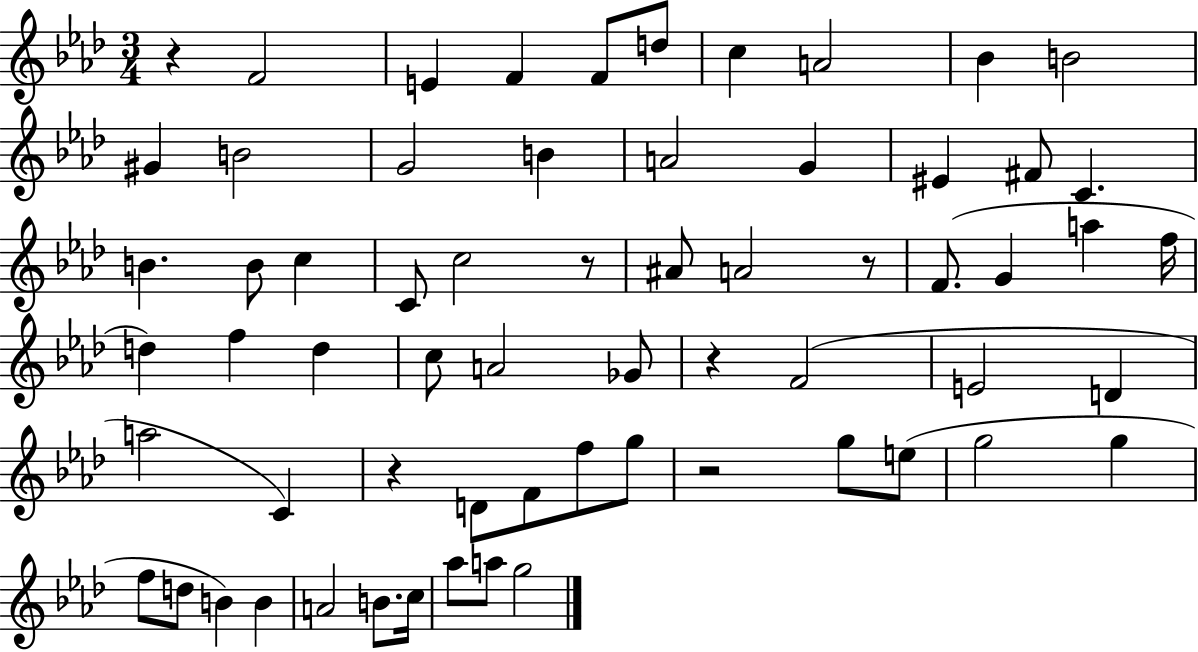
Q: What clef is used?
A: treble